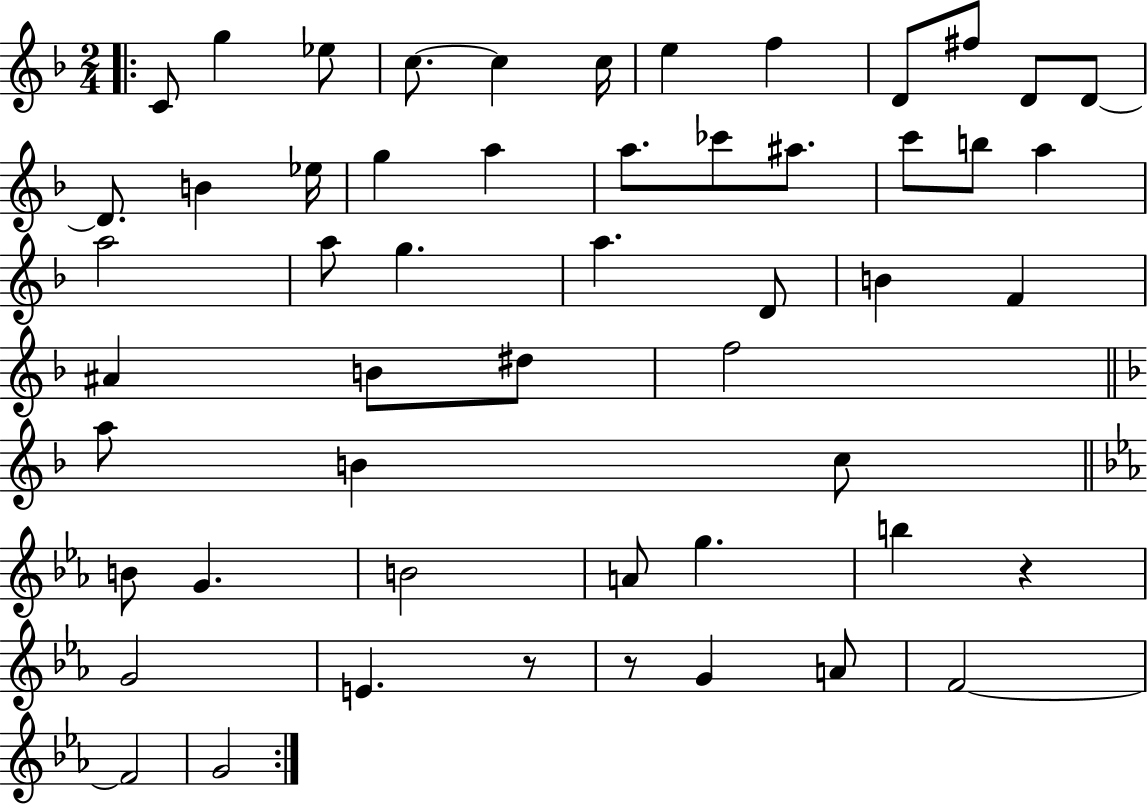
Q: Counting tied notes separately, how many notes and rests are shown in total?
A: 53